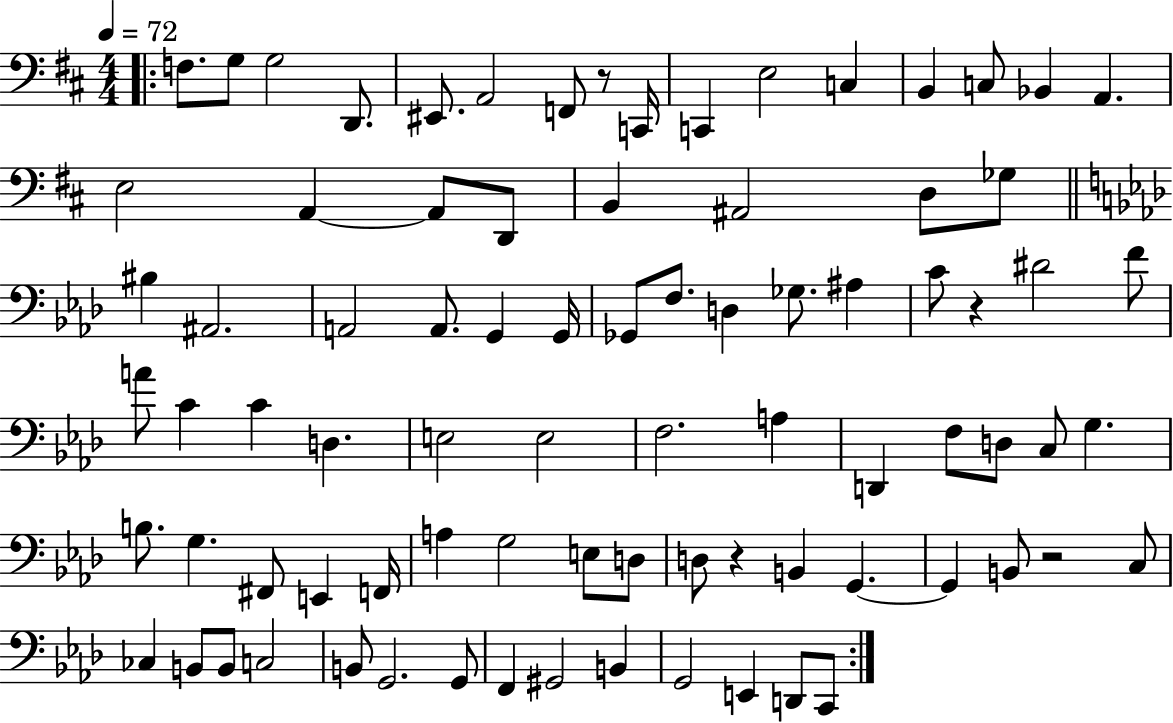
F3/e. G3/e G3/h D2/e. E#2/e. A2/h F2/e R/e C2/s C2/q E3/h C3/q B2/q C3/e Bb2/q A2/q. E3/h A2/q A2/e D2/e B2/q A#2/h D3/e Gb3/e B#3/q A#2/h. A2/h A2/e. G2/q G2/s Gb2/e F3/e. D3/q Gb3/e. A#3/q C4/e R/q D#4/h F4/e A4/e C4/q C4/q D3/q. E3/h E3/h F3/h. A3/q D2/q F3/e D3/e C3/e G3/q. B3/e. G3/q. F#2/e E2/q F2/s A3/q G3/h E3/e D3/e D3/e R/q B2/q G2/q. G2/q B2/e R/h C3/e Cb3/q B2/e B2/e C3/h B2/e G2/h. G2/e F2/q G#2/h B2/q G2/h E2/q D2/e C2/e